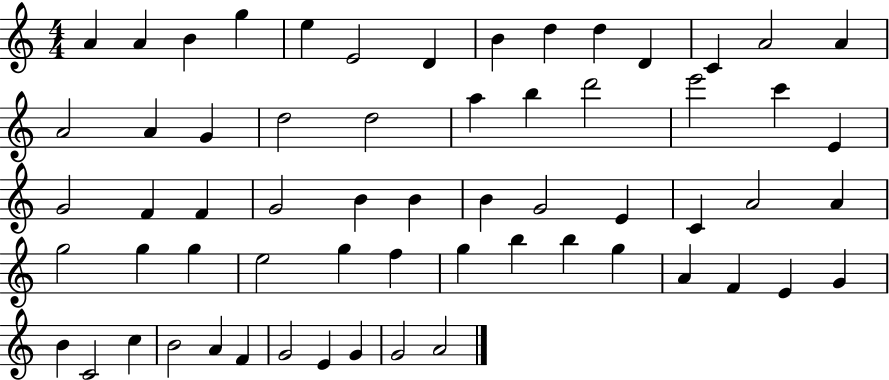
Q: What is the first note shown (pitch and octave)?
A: A4